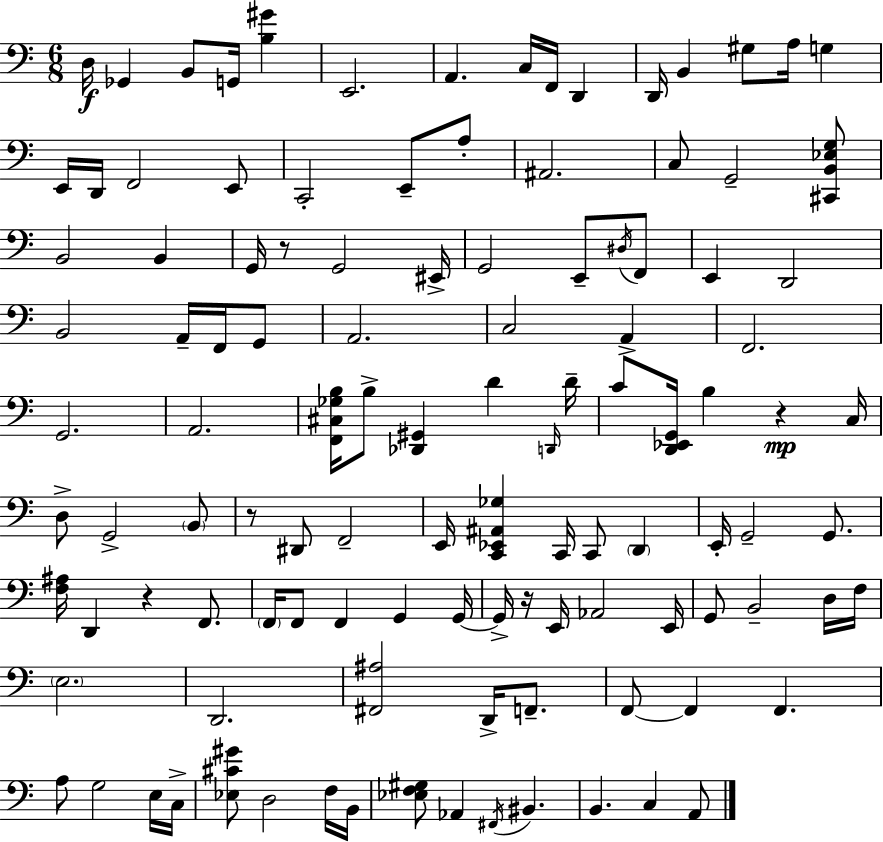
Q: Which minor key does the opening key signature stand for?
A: A minor